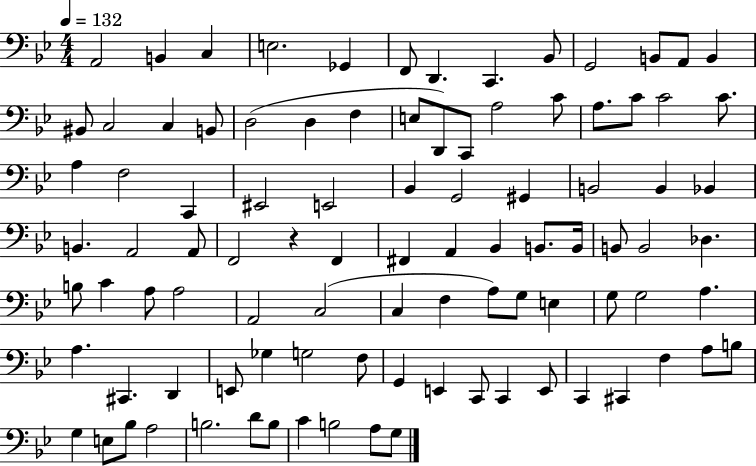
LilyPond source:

{
  \clef bass
  \numericTimeSignature
  \time 4/4
  \key bes \major
  \tempo 4 = 132
  a,2 b,4 c4 | e2. ges,4 | f,8 d,4. c,4. bes,8 | g,2 b,8 a,8 b,4 | \break bis,8 c2 c4 b,8 | d2( d4 f4 | e8 d,8) c,8 a2 c'8 | a8. c'8 c'2 c'8. | \break a4 f2 c,4 | eis,2 e,2 | bes,4 g,2 gis,4 | b,2 b,4 bes,4 | \break b,4. a,2 a,8 | f,2 r4 f,4 | fis,4 a,4 bes,4 b,8. b,16 | b,8 b,2 des4. | \break b8 c'4 a8 a2 | a,2 c2( | c4 f4 a8) g8 e4 | g8 g2 a4. | \break a4. cis,4. d,4 | e,8 ges4 g2 f8 | g,4 e,4 c,8 c,4 e,8 | c,4 cis,4 f4 a8 b8 | \break g4 e8 bes8 a2 | b2. d'8 b8 | c'4 b2 a8 g8 | \bar "|."
}